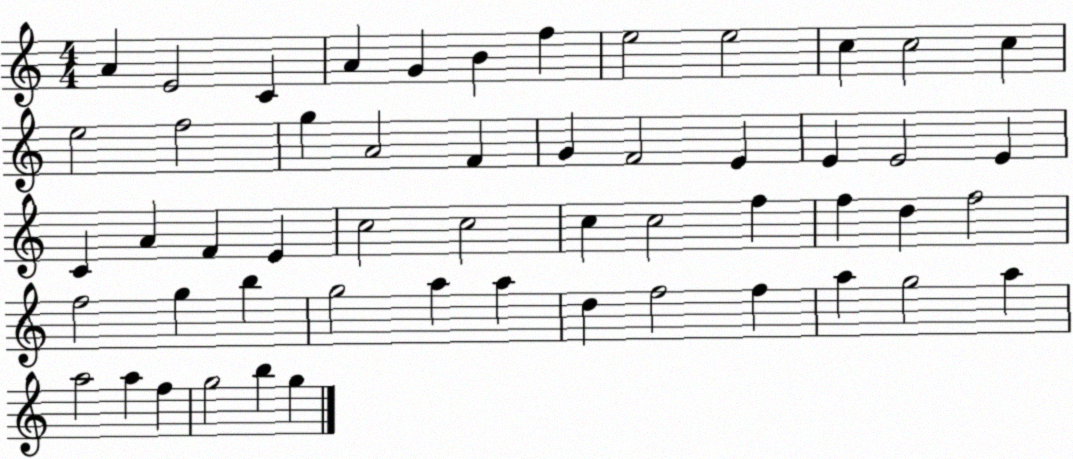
X:1
T:
M:4/4
L:1/8
K:C
A2 E4 C2 | A2 G2 B2 f2 | e4 e4 | c2 c4 c2 |
e4 f4 | g2 A4 F2 | G2 F4 E2 | E2 E4 E2 |
C2 A2 F2 E2 | c4 c4 | c2 c4 f2 | f2 d2 f4 |
f4 g2 b2 | g4 a2 a2 | d2 f4 f2 | a2 g4 a2 |
a4 a2 f2 | g4 b2 g2 |]